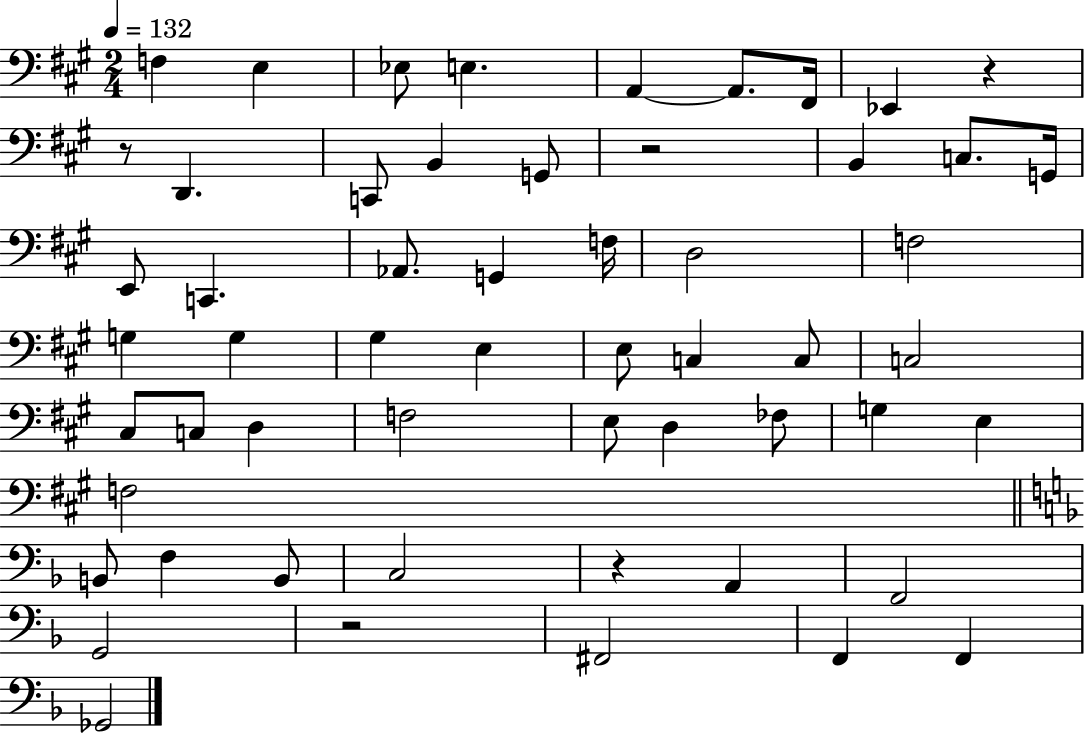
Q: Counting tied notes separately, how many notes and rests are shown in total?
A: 56